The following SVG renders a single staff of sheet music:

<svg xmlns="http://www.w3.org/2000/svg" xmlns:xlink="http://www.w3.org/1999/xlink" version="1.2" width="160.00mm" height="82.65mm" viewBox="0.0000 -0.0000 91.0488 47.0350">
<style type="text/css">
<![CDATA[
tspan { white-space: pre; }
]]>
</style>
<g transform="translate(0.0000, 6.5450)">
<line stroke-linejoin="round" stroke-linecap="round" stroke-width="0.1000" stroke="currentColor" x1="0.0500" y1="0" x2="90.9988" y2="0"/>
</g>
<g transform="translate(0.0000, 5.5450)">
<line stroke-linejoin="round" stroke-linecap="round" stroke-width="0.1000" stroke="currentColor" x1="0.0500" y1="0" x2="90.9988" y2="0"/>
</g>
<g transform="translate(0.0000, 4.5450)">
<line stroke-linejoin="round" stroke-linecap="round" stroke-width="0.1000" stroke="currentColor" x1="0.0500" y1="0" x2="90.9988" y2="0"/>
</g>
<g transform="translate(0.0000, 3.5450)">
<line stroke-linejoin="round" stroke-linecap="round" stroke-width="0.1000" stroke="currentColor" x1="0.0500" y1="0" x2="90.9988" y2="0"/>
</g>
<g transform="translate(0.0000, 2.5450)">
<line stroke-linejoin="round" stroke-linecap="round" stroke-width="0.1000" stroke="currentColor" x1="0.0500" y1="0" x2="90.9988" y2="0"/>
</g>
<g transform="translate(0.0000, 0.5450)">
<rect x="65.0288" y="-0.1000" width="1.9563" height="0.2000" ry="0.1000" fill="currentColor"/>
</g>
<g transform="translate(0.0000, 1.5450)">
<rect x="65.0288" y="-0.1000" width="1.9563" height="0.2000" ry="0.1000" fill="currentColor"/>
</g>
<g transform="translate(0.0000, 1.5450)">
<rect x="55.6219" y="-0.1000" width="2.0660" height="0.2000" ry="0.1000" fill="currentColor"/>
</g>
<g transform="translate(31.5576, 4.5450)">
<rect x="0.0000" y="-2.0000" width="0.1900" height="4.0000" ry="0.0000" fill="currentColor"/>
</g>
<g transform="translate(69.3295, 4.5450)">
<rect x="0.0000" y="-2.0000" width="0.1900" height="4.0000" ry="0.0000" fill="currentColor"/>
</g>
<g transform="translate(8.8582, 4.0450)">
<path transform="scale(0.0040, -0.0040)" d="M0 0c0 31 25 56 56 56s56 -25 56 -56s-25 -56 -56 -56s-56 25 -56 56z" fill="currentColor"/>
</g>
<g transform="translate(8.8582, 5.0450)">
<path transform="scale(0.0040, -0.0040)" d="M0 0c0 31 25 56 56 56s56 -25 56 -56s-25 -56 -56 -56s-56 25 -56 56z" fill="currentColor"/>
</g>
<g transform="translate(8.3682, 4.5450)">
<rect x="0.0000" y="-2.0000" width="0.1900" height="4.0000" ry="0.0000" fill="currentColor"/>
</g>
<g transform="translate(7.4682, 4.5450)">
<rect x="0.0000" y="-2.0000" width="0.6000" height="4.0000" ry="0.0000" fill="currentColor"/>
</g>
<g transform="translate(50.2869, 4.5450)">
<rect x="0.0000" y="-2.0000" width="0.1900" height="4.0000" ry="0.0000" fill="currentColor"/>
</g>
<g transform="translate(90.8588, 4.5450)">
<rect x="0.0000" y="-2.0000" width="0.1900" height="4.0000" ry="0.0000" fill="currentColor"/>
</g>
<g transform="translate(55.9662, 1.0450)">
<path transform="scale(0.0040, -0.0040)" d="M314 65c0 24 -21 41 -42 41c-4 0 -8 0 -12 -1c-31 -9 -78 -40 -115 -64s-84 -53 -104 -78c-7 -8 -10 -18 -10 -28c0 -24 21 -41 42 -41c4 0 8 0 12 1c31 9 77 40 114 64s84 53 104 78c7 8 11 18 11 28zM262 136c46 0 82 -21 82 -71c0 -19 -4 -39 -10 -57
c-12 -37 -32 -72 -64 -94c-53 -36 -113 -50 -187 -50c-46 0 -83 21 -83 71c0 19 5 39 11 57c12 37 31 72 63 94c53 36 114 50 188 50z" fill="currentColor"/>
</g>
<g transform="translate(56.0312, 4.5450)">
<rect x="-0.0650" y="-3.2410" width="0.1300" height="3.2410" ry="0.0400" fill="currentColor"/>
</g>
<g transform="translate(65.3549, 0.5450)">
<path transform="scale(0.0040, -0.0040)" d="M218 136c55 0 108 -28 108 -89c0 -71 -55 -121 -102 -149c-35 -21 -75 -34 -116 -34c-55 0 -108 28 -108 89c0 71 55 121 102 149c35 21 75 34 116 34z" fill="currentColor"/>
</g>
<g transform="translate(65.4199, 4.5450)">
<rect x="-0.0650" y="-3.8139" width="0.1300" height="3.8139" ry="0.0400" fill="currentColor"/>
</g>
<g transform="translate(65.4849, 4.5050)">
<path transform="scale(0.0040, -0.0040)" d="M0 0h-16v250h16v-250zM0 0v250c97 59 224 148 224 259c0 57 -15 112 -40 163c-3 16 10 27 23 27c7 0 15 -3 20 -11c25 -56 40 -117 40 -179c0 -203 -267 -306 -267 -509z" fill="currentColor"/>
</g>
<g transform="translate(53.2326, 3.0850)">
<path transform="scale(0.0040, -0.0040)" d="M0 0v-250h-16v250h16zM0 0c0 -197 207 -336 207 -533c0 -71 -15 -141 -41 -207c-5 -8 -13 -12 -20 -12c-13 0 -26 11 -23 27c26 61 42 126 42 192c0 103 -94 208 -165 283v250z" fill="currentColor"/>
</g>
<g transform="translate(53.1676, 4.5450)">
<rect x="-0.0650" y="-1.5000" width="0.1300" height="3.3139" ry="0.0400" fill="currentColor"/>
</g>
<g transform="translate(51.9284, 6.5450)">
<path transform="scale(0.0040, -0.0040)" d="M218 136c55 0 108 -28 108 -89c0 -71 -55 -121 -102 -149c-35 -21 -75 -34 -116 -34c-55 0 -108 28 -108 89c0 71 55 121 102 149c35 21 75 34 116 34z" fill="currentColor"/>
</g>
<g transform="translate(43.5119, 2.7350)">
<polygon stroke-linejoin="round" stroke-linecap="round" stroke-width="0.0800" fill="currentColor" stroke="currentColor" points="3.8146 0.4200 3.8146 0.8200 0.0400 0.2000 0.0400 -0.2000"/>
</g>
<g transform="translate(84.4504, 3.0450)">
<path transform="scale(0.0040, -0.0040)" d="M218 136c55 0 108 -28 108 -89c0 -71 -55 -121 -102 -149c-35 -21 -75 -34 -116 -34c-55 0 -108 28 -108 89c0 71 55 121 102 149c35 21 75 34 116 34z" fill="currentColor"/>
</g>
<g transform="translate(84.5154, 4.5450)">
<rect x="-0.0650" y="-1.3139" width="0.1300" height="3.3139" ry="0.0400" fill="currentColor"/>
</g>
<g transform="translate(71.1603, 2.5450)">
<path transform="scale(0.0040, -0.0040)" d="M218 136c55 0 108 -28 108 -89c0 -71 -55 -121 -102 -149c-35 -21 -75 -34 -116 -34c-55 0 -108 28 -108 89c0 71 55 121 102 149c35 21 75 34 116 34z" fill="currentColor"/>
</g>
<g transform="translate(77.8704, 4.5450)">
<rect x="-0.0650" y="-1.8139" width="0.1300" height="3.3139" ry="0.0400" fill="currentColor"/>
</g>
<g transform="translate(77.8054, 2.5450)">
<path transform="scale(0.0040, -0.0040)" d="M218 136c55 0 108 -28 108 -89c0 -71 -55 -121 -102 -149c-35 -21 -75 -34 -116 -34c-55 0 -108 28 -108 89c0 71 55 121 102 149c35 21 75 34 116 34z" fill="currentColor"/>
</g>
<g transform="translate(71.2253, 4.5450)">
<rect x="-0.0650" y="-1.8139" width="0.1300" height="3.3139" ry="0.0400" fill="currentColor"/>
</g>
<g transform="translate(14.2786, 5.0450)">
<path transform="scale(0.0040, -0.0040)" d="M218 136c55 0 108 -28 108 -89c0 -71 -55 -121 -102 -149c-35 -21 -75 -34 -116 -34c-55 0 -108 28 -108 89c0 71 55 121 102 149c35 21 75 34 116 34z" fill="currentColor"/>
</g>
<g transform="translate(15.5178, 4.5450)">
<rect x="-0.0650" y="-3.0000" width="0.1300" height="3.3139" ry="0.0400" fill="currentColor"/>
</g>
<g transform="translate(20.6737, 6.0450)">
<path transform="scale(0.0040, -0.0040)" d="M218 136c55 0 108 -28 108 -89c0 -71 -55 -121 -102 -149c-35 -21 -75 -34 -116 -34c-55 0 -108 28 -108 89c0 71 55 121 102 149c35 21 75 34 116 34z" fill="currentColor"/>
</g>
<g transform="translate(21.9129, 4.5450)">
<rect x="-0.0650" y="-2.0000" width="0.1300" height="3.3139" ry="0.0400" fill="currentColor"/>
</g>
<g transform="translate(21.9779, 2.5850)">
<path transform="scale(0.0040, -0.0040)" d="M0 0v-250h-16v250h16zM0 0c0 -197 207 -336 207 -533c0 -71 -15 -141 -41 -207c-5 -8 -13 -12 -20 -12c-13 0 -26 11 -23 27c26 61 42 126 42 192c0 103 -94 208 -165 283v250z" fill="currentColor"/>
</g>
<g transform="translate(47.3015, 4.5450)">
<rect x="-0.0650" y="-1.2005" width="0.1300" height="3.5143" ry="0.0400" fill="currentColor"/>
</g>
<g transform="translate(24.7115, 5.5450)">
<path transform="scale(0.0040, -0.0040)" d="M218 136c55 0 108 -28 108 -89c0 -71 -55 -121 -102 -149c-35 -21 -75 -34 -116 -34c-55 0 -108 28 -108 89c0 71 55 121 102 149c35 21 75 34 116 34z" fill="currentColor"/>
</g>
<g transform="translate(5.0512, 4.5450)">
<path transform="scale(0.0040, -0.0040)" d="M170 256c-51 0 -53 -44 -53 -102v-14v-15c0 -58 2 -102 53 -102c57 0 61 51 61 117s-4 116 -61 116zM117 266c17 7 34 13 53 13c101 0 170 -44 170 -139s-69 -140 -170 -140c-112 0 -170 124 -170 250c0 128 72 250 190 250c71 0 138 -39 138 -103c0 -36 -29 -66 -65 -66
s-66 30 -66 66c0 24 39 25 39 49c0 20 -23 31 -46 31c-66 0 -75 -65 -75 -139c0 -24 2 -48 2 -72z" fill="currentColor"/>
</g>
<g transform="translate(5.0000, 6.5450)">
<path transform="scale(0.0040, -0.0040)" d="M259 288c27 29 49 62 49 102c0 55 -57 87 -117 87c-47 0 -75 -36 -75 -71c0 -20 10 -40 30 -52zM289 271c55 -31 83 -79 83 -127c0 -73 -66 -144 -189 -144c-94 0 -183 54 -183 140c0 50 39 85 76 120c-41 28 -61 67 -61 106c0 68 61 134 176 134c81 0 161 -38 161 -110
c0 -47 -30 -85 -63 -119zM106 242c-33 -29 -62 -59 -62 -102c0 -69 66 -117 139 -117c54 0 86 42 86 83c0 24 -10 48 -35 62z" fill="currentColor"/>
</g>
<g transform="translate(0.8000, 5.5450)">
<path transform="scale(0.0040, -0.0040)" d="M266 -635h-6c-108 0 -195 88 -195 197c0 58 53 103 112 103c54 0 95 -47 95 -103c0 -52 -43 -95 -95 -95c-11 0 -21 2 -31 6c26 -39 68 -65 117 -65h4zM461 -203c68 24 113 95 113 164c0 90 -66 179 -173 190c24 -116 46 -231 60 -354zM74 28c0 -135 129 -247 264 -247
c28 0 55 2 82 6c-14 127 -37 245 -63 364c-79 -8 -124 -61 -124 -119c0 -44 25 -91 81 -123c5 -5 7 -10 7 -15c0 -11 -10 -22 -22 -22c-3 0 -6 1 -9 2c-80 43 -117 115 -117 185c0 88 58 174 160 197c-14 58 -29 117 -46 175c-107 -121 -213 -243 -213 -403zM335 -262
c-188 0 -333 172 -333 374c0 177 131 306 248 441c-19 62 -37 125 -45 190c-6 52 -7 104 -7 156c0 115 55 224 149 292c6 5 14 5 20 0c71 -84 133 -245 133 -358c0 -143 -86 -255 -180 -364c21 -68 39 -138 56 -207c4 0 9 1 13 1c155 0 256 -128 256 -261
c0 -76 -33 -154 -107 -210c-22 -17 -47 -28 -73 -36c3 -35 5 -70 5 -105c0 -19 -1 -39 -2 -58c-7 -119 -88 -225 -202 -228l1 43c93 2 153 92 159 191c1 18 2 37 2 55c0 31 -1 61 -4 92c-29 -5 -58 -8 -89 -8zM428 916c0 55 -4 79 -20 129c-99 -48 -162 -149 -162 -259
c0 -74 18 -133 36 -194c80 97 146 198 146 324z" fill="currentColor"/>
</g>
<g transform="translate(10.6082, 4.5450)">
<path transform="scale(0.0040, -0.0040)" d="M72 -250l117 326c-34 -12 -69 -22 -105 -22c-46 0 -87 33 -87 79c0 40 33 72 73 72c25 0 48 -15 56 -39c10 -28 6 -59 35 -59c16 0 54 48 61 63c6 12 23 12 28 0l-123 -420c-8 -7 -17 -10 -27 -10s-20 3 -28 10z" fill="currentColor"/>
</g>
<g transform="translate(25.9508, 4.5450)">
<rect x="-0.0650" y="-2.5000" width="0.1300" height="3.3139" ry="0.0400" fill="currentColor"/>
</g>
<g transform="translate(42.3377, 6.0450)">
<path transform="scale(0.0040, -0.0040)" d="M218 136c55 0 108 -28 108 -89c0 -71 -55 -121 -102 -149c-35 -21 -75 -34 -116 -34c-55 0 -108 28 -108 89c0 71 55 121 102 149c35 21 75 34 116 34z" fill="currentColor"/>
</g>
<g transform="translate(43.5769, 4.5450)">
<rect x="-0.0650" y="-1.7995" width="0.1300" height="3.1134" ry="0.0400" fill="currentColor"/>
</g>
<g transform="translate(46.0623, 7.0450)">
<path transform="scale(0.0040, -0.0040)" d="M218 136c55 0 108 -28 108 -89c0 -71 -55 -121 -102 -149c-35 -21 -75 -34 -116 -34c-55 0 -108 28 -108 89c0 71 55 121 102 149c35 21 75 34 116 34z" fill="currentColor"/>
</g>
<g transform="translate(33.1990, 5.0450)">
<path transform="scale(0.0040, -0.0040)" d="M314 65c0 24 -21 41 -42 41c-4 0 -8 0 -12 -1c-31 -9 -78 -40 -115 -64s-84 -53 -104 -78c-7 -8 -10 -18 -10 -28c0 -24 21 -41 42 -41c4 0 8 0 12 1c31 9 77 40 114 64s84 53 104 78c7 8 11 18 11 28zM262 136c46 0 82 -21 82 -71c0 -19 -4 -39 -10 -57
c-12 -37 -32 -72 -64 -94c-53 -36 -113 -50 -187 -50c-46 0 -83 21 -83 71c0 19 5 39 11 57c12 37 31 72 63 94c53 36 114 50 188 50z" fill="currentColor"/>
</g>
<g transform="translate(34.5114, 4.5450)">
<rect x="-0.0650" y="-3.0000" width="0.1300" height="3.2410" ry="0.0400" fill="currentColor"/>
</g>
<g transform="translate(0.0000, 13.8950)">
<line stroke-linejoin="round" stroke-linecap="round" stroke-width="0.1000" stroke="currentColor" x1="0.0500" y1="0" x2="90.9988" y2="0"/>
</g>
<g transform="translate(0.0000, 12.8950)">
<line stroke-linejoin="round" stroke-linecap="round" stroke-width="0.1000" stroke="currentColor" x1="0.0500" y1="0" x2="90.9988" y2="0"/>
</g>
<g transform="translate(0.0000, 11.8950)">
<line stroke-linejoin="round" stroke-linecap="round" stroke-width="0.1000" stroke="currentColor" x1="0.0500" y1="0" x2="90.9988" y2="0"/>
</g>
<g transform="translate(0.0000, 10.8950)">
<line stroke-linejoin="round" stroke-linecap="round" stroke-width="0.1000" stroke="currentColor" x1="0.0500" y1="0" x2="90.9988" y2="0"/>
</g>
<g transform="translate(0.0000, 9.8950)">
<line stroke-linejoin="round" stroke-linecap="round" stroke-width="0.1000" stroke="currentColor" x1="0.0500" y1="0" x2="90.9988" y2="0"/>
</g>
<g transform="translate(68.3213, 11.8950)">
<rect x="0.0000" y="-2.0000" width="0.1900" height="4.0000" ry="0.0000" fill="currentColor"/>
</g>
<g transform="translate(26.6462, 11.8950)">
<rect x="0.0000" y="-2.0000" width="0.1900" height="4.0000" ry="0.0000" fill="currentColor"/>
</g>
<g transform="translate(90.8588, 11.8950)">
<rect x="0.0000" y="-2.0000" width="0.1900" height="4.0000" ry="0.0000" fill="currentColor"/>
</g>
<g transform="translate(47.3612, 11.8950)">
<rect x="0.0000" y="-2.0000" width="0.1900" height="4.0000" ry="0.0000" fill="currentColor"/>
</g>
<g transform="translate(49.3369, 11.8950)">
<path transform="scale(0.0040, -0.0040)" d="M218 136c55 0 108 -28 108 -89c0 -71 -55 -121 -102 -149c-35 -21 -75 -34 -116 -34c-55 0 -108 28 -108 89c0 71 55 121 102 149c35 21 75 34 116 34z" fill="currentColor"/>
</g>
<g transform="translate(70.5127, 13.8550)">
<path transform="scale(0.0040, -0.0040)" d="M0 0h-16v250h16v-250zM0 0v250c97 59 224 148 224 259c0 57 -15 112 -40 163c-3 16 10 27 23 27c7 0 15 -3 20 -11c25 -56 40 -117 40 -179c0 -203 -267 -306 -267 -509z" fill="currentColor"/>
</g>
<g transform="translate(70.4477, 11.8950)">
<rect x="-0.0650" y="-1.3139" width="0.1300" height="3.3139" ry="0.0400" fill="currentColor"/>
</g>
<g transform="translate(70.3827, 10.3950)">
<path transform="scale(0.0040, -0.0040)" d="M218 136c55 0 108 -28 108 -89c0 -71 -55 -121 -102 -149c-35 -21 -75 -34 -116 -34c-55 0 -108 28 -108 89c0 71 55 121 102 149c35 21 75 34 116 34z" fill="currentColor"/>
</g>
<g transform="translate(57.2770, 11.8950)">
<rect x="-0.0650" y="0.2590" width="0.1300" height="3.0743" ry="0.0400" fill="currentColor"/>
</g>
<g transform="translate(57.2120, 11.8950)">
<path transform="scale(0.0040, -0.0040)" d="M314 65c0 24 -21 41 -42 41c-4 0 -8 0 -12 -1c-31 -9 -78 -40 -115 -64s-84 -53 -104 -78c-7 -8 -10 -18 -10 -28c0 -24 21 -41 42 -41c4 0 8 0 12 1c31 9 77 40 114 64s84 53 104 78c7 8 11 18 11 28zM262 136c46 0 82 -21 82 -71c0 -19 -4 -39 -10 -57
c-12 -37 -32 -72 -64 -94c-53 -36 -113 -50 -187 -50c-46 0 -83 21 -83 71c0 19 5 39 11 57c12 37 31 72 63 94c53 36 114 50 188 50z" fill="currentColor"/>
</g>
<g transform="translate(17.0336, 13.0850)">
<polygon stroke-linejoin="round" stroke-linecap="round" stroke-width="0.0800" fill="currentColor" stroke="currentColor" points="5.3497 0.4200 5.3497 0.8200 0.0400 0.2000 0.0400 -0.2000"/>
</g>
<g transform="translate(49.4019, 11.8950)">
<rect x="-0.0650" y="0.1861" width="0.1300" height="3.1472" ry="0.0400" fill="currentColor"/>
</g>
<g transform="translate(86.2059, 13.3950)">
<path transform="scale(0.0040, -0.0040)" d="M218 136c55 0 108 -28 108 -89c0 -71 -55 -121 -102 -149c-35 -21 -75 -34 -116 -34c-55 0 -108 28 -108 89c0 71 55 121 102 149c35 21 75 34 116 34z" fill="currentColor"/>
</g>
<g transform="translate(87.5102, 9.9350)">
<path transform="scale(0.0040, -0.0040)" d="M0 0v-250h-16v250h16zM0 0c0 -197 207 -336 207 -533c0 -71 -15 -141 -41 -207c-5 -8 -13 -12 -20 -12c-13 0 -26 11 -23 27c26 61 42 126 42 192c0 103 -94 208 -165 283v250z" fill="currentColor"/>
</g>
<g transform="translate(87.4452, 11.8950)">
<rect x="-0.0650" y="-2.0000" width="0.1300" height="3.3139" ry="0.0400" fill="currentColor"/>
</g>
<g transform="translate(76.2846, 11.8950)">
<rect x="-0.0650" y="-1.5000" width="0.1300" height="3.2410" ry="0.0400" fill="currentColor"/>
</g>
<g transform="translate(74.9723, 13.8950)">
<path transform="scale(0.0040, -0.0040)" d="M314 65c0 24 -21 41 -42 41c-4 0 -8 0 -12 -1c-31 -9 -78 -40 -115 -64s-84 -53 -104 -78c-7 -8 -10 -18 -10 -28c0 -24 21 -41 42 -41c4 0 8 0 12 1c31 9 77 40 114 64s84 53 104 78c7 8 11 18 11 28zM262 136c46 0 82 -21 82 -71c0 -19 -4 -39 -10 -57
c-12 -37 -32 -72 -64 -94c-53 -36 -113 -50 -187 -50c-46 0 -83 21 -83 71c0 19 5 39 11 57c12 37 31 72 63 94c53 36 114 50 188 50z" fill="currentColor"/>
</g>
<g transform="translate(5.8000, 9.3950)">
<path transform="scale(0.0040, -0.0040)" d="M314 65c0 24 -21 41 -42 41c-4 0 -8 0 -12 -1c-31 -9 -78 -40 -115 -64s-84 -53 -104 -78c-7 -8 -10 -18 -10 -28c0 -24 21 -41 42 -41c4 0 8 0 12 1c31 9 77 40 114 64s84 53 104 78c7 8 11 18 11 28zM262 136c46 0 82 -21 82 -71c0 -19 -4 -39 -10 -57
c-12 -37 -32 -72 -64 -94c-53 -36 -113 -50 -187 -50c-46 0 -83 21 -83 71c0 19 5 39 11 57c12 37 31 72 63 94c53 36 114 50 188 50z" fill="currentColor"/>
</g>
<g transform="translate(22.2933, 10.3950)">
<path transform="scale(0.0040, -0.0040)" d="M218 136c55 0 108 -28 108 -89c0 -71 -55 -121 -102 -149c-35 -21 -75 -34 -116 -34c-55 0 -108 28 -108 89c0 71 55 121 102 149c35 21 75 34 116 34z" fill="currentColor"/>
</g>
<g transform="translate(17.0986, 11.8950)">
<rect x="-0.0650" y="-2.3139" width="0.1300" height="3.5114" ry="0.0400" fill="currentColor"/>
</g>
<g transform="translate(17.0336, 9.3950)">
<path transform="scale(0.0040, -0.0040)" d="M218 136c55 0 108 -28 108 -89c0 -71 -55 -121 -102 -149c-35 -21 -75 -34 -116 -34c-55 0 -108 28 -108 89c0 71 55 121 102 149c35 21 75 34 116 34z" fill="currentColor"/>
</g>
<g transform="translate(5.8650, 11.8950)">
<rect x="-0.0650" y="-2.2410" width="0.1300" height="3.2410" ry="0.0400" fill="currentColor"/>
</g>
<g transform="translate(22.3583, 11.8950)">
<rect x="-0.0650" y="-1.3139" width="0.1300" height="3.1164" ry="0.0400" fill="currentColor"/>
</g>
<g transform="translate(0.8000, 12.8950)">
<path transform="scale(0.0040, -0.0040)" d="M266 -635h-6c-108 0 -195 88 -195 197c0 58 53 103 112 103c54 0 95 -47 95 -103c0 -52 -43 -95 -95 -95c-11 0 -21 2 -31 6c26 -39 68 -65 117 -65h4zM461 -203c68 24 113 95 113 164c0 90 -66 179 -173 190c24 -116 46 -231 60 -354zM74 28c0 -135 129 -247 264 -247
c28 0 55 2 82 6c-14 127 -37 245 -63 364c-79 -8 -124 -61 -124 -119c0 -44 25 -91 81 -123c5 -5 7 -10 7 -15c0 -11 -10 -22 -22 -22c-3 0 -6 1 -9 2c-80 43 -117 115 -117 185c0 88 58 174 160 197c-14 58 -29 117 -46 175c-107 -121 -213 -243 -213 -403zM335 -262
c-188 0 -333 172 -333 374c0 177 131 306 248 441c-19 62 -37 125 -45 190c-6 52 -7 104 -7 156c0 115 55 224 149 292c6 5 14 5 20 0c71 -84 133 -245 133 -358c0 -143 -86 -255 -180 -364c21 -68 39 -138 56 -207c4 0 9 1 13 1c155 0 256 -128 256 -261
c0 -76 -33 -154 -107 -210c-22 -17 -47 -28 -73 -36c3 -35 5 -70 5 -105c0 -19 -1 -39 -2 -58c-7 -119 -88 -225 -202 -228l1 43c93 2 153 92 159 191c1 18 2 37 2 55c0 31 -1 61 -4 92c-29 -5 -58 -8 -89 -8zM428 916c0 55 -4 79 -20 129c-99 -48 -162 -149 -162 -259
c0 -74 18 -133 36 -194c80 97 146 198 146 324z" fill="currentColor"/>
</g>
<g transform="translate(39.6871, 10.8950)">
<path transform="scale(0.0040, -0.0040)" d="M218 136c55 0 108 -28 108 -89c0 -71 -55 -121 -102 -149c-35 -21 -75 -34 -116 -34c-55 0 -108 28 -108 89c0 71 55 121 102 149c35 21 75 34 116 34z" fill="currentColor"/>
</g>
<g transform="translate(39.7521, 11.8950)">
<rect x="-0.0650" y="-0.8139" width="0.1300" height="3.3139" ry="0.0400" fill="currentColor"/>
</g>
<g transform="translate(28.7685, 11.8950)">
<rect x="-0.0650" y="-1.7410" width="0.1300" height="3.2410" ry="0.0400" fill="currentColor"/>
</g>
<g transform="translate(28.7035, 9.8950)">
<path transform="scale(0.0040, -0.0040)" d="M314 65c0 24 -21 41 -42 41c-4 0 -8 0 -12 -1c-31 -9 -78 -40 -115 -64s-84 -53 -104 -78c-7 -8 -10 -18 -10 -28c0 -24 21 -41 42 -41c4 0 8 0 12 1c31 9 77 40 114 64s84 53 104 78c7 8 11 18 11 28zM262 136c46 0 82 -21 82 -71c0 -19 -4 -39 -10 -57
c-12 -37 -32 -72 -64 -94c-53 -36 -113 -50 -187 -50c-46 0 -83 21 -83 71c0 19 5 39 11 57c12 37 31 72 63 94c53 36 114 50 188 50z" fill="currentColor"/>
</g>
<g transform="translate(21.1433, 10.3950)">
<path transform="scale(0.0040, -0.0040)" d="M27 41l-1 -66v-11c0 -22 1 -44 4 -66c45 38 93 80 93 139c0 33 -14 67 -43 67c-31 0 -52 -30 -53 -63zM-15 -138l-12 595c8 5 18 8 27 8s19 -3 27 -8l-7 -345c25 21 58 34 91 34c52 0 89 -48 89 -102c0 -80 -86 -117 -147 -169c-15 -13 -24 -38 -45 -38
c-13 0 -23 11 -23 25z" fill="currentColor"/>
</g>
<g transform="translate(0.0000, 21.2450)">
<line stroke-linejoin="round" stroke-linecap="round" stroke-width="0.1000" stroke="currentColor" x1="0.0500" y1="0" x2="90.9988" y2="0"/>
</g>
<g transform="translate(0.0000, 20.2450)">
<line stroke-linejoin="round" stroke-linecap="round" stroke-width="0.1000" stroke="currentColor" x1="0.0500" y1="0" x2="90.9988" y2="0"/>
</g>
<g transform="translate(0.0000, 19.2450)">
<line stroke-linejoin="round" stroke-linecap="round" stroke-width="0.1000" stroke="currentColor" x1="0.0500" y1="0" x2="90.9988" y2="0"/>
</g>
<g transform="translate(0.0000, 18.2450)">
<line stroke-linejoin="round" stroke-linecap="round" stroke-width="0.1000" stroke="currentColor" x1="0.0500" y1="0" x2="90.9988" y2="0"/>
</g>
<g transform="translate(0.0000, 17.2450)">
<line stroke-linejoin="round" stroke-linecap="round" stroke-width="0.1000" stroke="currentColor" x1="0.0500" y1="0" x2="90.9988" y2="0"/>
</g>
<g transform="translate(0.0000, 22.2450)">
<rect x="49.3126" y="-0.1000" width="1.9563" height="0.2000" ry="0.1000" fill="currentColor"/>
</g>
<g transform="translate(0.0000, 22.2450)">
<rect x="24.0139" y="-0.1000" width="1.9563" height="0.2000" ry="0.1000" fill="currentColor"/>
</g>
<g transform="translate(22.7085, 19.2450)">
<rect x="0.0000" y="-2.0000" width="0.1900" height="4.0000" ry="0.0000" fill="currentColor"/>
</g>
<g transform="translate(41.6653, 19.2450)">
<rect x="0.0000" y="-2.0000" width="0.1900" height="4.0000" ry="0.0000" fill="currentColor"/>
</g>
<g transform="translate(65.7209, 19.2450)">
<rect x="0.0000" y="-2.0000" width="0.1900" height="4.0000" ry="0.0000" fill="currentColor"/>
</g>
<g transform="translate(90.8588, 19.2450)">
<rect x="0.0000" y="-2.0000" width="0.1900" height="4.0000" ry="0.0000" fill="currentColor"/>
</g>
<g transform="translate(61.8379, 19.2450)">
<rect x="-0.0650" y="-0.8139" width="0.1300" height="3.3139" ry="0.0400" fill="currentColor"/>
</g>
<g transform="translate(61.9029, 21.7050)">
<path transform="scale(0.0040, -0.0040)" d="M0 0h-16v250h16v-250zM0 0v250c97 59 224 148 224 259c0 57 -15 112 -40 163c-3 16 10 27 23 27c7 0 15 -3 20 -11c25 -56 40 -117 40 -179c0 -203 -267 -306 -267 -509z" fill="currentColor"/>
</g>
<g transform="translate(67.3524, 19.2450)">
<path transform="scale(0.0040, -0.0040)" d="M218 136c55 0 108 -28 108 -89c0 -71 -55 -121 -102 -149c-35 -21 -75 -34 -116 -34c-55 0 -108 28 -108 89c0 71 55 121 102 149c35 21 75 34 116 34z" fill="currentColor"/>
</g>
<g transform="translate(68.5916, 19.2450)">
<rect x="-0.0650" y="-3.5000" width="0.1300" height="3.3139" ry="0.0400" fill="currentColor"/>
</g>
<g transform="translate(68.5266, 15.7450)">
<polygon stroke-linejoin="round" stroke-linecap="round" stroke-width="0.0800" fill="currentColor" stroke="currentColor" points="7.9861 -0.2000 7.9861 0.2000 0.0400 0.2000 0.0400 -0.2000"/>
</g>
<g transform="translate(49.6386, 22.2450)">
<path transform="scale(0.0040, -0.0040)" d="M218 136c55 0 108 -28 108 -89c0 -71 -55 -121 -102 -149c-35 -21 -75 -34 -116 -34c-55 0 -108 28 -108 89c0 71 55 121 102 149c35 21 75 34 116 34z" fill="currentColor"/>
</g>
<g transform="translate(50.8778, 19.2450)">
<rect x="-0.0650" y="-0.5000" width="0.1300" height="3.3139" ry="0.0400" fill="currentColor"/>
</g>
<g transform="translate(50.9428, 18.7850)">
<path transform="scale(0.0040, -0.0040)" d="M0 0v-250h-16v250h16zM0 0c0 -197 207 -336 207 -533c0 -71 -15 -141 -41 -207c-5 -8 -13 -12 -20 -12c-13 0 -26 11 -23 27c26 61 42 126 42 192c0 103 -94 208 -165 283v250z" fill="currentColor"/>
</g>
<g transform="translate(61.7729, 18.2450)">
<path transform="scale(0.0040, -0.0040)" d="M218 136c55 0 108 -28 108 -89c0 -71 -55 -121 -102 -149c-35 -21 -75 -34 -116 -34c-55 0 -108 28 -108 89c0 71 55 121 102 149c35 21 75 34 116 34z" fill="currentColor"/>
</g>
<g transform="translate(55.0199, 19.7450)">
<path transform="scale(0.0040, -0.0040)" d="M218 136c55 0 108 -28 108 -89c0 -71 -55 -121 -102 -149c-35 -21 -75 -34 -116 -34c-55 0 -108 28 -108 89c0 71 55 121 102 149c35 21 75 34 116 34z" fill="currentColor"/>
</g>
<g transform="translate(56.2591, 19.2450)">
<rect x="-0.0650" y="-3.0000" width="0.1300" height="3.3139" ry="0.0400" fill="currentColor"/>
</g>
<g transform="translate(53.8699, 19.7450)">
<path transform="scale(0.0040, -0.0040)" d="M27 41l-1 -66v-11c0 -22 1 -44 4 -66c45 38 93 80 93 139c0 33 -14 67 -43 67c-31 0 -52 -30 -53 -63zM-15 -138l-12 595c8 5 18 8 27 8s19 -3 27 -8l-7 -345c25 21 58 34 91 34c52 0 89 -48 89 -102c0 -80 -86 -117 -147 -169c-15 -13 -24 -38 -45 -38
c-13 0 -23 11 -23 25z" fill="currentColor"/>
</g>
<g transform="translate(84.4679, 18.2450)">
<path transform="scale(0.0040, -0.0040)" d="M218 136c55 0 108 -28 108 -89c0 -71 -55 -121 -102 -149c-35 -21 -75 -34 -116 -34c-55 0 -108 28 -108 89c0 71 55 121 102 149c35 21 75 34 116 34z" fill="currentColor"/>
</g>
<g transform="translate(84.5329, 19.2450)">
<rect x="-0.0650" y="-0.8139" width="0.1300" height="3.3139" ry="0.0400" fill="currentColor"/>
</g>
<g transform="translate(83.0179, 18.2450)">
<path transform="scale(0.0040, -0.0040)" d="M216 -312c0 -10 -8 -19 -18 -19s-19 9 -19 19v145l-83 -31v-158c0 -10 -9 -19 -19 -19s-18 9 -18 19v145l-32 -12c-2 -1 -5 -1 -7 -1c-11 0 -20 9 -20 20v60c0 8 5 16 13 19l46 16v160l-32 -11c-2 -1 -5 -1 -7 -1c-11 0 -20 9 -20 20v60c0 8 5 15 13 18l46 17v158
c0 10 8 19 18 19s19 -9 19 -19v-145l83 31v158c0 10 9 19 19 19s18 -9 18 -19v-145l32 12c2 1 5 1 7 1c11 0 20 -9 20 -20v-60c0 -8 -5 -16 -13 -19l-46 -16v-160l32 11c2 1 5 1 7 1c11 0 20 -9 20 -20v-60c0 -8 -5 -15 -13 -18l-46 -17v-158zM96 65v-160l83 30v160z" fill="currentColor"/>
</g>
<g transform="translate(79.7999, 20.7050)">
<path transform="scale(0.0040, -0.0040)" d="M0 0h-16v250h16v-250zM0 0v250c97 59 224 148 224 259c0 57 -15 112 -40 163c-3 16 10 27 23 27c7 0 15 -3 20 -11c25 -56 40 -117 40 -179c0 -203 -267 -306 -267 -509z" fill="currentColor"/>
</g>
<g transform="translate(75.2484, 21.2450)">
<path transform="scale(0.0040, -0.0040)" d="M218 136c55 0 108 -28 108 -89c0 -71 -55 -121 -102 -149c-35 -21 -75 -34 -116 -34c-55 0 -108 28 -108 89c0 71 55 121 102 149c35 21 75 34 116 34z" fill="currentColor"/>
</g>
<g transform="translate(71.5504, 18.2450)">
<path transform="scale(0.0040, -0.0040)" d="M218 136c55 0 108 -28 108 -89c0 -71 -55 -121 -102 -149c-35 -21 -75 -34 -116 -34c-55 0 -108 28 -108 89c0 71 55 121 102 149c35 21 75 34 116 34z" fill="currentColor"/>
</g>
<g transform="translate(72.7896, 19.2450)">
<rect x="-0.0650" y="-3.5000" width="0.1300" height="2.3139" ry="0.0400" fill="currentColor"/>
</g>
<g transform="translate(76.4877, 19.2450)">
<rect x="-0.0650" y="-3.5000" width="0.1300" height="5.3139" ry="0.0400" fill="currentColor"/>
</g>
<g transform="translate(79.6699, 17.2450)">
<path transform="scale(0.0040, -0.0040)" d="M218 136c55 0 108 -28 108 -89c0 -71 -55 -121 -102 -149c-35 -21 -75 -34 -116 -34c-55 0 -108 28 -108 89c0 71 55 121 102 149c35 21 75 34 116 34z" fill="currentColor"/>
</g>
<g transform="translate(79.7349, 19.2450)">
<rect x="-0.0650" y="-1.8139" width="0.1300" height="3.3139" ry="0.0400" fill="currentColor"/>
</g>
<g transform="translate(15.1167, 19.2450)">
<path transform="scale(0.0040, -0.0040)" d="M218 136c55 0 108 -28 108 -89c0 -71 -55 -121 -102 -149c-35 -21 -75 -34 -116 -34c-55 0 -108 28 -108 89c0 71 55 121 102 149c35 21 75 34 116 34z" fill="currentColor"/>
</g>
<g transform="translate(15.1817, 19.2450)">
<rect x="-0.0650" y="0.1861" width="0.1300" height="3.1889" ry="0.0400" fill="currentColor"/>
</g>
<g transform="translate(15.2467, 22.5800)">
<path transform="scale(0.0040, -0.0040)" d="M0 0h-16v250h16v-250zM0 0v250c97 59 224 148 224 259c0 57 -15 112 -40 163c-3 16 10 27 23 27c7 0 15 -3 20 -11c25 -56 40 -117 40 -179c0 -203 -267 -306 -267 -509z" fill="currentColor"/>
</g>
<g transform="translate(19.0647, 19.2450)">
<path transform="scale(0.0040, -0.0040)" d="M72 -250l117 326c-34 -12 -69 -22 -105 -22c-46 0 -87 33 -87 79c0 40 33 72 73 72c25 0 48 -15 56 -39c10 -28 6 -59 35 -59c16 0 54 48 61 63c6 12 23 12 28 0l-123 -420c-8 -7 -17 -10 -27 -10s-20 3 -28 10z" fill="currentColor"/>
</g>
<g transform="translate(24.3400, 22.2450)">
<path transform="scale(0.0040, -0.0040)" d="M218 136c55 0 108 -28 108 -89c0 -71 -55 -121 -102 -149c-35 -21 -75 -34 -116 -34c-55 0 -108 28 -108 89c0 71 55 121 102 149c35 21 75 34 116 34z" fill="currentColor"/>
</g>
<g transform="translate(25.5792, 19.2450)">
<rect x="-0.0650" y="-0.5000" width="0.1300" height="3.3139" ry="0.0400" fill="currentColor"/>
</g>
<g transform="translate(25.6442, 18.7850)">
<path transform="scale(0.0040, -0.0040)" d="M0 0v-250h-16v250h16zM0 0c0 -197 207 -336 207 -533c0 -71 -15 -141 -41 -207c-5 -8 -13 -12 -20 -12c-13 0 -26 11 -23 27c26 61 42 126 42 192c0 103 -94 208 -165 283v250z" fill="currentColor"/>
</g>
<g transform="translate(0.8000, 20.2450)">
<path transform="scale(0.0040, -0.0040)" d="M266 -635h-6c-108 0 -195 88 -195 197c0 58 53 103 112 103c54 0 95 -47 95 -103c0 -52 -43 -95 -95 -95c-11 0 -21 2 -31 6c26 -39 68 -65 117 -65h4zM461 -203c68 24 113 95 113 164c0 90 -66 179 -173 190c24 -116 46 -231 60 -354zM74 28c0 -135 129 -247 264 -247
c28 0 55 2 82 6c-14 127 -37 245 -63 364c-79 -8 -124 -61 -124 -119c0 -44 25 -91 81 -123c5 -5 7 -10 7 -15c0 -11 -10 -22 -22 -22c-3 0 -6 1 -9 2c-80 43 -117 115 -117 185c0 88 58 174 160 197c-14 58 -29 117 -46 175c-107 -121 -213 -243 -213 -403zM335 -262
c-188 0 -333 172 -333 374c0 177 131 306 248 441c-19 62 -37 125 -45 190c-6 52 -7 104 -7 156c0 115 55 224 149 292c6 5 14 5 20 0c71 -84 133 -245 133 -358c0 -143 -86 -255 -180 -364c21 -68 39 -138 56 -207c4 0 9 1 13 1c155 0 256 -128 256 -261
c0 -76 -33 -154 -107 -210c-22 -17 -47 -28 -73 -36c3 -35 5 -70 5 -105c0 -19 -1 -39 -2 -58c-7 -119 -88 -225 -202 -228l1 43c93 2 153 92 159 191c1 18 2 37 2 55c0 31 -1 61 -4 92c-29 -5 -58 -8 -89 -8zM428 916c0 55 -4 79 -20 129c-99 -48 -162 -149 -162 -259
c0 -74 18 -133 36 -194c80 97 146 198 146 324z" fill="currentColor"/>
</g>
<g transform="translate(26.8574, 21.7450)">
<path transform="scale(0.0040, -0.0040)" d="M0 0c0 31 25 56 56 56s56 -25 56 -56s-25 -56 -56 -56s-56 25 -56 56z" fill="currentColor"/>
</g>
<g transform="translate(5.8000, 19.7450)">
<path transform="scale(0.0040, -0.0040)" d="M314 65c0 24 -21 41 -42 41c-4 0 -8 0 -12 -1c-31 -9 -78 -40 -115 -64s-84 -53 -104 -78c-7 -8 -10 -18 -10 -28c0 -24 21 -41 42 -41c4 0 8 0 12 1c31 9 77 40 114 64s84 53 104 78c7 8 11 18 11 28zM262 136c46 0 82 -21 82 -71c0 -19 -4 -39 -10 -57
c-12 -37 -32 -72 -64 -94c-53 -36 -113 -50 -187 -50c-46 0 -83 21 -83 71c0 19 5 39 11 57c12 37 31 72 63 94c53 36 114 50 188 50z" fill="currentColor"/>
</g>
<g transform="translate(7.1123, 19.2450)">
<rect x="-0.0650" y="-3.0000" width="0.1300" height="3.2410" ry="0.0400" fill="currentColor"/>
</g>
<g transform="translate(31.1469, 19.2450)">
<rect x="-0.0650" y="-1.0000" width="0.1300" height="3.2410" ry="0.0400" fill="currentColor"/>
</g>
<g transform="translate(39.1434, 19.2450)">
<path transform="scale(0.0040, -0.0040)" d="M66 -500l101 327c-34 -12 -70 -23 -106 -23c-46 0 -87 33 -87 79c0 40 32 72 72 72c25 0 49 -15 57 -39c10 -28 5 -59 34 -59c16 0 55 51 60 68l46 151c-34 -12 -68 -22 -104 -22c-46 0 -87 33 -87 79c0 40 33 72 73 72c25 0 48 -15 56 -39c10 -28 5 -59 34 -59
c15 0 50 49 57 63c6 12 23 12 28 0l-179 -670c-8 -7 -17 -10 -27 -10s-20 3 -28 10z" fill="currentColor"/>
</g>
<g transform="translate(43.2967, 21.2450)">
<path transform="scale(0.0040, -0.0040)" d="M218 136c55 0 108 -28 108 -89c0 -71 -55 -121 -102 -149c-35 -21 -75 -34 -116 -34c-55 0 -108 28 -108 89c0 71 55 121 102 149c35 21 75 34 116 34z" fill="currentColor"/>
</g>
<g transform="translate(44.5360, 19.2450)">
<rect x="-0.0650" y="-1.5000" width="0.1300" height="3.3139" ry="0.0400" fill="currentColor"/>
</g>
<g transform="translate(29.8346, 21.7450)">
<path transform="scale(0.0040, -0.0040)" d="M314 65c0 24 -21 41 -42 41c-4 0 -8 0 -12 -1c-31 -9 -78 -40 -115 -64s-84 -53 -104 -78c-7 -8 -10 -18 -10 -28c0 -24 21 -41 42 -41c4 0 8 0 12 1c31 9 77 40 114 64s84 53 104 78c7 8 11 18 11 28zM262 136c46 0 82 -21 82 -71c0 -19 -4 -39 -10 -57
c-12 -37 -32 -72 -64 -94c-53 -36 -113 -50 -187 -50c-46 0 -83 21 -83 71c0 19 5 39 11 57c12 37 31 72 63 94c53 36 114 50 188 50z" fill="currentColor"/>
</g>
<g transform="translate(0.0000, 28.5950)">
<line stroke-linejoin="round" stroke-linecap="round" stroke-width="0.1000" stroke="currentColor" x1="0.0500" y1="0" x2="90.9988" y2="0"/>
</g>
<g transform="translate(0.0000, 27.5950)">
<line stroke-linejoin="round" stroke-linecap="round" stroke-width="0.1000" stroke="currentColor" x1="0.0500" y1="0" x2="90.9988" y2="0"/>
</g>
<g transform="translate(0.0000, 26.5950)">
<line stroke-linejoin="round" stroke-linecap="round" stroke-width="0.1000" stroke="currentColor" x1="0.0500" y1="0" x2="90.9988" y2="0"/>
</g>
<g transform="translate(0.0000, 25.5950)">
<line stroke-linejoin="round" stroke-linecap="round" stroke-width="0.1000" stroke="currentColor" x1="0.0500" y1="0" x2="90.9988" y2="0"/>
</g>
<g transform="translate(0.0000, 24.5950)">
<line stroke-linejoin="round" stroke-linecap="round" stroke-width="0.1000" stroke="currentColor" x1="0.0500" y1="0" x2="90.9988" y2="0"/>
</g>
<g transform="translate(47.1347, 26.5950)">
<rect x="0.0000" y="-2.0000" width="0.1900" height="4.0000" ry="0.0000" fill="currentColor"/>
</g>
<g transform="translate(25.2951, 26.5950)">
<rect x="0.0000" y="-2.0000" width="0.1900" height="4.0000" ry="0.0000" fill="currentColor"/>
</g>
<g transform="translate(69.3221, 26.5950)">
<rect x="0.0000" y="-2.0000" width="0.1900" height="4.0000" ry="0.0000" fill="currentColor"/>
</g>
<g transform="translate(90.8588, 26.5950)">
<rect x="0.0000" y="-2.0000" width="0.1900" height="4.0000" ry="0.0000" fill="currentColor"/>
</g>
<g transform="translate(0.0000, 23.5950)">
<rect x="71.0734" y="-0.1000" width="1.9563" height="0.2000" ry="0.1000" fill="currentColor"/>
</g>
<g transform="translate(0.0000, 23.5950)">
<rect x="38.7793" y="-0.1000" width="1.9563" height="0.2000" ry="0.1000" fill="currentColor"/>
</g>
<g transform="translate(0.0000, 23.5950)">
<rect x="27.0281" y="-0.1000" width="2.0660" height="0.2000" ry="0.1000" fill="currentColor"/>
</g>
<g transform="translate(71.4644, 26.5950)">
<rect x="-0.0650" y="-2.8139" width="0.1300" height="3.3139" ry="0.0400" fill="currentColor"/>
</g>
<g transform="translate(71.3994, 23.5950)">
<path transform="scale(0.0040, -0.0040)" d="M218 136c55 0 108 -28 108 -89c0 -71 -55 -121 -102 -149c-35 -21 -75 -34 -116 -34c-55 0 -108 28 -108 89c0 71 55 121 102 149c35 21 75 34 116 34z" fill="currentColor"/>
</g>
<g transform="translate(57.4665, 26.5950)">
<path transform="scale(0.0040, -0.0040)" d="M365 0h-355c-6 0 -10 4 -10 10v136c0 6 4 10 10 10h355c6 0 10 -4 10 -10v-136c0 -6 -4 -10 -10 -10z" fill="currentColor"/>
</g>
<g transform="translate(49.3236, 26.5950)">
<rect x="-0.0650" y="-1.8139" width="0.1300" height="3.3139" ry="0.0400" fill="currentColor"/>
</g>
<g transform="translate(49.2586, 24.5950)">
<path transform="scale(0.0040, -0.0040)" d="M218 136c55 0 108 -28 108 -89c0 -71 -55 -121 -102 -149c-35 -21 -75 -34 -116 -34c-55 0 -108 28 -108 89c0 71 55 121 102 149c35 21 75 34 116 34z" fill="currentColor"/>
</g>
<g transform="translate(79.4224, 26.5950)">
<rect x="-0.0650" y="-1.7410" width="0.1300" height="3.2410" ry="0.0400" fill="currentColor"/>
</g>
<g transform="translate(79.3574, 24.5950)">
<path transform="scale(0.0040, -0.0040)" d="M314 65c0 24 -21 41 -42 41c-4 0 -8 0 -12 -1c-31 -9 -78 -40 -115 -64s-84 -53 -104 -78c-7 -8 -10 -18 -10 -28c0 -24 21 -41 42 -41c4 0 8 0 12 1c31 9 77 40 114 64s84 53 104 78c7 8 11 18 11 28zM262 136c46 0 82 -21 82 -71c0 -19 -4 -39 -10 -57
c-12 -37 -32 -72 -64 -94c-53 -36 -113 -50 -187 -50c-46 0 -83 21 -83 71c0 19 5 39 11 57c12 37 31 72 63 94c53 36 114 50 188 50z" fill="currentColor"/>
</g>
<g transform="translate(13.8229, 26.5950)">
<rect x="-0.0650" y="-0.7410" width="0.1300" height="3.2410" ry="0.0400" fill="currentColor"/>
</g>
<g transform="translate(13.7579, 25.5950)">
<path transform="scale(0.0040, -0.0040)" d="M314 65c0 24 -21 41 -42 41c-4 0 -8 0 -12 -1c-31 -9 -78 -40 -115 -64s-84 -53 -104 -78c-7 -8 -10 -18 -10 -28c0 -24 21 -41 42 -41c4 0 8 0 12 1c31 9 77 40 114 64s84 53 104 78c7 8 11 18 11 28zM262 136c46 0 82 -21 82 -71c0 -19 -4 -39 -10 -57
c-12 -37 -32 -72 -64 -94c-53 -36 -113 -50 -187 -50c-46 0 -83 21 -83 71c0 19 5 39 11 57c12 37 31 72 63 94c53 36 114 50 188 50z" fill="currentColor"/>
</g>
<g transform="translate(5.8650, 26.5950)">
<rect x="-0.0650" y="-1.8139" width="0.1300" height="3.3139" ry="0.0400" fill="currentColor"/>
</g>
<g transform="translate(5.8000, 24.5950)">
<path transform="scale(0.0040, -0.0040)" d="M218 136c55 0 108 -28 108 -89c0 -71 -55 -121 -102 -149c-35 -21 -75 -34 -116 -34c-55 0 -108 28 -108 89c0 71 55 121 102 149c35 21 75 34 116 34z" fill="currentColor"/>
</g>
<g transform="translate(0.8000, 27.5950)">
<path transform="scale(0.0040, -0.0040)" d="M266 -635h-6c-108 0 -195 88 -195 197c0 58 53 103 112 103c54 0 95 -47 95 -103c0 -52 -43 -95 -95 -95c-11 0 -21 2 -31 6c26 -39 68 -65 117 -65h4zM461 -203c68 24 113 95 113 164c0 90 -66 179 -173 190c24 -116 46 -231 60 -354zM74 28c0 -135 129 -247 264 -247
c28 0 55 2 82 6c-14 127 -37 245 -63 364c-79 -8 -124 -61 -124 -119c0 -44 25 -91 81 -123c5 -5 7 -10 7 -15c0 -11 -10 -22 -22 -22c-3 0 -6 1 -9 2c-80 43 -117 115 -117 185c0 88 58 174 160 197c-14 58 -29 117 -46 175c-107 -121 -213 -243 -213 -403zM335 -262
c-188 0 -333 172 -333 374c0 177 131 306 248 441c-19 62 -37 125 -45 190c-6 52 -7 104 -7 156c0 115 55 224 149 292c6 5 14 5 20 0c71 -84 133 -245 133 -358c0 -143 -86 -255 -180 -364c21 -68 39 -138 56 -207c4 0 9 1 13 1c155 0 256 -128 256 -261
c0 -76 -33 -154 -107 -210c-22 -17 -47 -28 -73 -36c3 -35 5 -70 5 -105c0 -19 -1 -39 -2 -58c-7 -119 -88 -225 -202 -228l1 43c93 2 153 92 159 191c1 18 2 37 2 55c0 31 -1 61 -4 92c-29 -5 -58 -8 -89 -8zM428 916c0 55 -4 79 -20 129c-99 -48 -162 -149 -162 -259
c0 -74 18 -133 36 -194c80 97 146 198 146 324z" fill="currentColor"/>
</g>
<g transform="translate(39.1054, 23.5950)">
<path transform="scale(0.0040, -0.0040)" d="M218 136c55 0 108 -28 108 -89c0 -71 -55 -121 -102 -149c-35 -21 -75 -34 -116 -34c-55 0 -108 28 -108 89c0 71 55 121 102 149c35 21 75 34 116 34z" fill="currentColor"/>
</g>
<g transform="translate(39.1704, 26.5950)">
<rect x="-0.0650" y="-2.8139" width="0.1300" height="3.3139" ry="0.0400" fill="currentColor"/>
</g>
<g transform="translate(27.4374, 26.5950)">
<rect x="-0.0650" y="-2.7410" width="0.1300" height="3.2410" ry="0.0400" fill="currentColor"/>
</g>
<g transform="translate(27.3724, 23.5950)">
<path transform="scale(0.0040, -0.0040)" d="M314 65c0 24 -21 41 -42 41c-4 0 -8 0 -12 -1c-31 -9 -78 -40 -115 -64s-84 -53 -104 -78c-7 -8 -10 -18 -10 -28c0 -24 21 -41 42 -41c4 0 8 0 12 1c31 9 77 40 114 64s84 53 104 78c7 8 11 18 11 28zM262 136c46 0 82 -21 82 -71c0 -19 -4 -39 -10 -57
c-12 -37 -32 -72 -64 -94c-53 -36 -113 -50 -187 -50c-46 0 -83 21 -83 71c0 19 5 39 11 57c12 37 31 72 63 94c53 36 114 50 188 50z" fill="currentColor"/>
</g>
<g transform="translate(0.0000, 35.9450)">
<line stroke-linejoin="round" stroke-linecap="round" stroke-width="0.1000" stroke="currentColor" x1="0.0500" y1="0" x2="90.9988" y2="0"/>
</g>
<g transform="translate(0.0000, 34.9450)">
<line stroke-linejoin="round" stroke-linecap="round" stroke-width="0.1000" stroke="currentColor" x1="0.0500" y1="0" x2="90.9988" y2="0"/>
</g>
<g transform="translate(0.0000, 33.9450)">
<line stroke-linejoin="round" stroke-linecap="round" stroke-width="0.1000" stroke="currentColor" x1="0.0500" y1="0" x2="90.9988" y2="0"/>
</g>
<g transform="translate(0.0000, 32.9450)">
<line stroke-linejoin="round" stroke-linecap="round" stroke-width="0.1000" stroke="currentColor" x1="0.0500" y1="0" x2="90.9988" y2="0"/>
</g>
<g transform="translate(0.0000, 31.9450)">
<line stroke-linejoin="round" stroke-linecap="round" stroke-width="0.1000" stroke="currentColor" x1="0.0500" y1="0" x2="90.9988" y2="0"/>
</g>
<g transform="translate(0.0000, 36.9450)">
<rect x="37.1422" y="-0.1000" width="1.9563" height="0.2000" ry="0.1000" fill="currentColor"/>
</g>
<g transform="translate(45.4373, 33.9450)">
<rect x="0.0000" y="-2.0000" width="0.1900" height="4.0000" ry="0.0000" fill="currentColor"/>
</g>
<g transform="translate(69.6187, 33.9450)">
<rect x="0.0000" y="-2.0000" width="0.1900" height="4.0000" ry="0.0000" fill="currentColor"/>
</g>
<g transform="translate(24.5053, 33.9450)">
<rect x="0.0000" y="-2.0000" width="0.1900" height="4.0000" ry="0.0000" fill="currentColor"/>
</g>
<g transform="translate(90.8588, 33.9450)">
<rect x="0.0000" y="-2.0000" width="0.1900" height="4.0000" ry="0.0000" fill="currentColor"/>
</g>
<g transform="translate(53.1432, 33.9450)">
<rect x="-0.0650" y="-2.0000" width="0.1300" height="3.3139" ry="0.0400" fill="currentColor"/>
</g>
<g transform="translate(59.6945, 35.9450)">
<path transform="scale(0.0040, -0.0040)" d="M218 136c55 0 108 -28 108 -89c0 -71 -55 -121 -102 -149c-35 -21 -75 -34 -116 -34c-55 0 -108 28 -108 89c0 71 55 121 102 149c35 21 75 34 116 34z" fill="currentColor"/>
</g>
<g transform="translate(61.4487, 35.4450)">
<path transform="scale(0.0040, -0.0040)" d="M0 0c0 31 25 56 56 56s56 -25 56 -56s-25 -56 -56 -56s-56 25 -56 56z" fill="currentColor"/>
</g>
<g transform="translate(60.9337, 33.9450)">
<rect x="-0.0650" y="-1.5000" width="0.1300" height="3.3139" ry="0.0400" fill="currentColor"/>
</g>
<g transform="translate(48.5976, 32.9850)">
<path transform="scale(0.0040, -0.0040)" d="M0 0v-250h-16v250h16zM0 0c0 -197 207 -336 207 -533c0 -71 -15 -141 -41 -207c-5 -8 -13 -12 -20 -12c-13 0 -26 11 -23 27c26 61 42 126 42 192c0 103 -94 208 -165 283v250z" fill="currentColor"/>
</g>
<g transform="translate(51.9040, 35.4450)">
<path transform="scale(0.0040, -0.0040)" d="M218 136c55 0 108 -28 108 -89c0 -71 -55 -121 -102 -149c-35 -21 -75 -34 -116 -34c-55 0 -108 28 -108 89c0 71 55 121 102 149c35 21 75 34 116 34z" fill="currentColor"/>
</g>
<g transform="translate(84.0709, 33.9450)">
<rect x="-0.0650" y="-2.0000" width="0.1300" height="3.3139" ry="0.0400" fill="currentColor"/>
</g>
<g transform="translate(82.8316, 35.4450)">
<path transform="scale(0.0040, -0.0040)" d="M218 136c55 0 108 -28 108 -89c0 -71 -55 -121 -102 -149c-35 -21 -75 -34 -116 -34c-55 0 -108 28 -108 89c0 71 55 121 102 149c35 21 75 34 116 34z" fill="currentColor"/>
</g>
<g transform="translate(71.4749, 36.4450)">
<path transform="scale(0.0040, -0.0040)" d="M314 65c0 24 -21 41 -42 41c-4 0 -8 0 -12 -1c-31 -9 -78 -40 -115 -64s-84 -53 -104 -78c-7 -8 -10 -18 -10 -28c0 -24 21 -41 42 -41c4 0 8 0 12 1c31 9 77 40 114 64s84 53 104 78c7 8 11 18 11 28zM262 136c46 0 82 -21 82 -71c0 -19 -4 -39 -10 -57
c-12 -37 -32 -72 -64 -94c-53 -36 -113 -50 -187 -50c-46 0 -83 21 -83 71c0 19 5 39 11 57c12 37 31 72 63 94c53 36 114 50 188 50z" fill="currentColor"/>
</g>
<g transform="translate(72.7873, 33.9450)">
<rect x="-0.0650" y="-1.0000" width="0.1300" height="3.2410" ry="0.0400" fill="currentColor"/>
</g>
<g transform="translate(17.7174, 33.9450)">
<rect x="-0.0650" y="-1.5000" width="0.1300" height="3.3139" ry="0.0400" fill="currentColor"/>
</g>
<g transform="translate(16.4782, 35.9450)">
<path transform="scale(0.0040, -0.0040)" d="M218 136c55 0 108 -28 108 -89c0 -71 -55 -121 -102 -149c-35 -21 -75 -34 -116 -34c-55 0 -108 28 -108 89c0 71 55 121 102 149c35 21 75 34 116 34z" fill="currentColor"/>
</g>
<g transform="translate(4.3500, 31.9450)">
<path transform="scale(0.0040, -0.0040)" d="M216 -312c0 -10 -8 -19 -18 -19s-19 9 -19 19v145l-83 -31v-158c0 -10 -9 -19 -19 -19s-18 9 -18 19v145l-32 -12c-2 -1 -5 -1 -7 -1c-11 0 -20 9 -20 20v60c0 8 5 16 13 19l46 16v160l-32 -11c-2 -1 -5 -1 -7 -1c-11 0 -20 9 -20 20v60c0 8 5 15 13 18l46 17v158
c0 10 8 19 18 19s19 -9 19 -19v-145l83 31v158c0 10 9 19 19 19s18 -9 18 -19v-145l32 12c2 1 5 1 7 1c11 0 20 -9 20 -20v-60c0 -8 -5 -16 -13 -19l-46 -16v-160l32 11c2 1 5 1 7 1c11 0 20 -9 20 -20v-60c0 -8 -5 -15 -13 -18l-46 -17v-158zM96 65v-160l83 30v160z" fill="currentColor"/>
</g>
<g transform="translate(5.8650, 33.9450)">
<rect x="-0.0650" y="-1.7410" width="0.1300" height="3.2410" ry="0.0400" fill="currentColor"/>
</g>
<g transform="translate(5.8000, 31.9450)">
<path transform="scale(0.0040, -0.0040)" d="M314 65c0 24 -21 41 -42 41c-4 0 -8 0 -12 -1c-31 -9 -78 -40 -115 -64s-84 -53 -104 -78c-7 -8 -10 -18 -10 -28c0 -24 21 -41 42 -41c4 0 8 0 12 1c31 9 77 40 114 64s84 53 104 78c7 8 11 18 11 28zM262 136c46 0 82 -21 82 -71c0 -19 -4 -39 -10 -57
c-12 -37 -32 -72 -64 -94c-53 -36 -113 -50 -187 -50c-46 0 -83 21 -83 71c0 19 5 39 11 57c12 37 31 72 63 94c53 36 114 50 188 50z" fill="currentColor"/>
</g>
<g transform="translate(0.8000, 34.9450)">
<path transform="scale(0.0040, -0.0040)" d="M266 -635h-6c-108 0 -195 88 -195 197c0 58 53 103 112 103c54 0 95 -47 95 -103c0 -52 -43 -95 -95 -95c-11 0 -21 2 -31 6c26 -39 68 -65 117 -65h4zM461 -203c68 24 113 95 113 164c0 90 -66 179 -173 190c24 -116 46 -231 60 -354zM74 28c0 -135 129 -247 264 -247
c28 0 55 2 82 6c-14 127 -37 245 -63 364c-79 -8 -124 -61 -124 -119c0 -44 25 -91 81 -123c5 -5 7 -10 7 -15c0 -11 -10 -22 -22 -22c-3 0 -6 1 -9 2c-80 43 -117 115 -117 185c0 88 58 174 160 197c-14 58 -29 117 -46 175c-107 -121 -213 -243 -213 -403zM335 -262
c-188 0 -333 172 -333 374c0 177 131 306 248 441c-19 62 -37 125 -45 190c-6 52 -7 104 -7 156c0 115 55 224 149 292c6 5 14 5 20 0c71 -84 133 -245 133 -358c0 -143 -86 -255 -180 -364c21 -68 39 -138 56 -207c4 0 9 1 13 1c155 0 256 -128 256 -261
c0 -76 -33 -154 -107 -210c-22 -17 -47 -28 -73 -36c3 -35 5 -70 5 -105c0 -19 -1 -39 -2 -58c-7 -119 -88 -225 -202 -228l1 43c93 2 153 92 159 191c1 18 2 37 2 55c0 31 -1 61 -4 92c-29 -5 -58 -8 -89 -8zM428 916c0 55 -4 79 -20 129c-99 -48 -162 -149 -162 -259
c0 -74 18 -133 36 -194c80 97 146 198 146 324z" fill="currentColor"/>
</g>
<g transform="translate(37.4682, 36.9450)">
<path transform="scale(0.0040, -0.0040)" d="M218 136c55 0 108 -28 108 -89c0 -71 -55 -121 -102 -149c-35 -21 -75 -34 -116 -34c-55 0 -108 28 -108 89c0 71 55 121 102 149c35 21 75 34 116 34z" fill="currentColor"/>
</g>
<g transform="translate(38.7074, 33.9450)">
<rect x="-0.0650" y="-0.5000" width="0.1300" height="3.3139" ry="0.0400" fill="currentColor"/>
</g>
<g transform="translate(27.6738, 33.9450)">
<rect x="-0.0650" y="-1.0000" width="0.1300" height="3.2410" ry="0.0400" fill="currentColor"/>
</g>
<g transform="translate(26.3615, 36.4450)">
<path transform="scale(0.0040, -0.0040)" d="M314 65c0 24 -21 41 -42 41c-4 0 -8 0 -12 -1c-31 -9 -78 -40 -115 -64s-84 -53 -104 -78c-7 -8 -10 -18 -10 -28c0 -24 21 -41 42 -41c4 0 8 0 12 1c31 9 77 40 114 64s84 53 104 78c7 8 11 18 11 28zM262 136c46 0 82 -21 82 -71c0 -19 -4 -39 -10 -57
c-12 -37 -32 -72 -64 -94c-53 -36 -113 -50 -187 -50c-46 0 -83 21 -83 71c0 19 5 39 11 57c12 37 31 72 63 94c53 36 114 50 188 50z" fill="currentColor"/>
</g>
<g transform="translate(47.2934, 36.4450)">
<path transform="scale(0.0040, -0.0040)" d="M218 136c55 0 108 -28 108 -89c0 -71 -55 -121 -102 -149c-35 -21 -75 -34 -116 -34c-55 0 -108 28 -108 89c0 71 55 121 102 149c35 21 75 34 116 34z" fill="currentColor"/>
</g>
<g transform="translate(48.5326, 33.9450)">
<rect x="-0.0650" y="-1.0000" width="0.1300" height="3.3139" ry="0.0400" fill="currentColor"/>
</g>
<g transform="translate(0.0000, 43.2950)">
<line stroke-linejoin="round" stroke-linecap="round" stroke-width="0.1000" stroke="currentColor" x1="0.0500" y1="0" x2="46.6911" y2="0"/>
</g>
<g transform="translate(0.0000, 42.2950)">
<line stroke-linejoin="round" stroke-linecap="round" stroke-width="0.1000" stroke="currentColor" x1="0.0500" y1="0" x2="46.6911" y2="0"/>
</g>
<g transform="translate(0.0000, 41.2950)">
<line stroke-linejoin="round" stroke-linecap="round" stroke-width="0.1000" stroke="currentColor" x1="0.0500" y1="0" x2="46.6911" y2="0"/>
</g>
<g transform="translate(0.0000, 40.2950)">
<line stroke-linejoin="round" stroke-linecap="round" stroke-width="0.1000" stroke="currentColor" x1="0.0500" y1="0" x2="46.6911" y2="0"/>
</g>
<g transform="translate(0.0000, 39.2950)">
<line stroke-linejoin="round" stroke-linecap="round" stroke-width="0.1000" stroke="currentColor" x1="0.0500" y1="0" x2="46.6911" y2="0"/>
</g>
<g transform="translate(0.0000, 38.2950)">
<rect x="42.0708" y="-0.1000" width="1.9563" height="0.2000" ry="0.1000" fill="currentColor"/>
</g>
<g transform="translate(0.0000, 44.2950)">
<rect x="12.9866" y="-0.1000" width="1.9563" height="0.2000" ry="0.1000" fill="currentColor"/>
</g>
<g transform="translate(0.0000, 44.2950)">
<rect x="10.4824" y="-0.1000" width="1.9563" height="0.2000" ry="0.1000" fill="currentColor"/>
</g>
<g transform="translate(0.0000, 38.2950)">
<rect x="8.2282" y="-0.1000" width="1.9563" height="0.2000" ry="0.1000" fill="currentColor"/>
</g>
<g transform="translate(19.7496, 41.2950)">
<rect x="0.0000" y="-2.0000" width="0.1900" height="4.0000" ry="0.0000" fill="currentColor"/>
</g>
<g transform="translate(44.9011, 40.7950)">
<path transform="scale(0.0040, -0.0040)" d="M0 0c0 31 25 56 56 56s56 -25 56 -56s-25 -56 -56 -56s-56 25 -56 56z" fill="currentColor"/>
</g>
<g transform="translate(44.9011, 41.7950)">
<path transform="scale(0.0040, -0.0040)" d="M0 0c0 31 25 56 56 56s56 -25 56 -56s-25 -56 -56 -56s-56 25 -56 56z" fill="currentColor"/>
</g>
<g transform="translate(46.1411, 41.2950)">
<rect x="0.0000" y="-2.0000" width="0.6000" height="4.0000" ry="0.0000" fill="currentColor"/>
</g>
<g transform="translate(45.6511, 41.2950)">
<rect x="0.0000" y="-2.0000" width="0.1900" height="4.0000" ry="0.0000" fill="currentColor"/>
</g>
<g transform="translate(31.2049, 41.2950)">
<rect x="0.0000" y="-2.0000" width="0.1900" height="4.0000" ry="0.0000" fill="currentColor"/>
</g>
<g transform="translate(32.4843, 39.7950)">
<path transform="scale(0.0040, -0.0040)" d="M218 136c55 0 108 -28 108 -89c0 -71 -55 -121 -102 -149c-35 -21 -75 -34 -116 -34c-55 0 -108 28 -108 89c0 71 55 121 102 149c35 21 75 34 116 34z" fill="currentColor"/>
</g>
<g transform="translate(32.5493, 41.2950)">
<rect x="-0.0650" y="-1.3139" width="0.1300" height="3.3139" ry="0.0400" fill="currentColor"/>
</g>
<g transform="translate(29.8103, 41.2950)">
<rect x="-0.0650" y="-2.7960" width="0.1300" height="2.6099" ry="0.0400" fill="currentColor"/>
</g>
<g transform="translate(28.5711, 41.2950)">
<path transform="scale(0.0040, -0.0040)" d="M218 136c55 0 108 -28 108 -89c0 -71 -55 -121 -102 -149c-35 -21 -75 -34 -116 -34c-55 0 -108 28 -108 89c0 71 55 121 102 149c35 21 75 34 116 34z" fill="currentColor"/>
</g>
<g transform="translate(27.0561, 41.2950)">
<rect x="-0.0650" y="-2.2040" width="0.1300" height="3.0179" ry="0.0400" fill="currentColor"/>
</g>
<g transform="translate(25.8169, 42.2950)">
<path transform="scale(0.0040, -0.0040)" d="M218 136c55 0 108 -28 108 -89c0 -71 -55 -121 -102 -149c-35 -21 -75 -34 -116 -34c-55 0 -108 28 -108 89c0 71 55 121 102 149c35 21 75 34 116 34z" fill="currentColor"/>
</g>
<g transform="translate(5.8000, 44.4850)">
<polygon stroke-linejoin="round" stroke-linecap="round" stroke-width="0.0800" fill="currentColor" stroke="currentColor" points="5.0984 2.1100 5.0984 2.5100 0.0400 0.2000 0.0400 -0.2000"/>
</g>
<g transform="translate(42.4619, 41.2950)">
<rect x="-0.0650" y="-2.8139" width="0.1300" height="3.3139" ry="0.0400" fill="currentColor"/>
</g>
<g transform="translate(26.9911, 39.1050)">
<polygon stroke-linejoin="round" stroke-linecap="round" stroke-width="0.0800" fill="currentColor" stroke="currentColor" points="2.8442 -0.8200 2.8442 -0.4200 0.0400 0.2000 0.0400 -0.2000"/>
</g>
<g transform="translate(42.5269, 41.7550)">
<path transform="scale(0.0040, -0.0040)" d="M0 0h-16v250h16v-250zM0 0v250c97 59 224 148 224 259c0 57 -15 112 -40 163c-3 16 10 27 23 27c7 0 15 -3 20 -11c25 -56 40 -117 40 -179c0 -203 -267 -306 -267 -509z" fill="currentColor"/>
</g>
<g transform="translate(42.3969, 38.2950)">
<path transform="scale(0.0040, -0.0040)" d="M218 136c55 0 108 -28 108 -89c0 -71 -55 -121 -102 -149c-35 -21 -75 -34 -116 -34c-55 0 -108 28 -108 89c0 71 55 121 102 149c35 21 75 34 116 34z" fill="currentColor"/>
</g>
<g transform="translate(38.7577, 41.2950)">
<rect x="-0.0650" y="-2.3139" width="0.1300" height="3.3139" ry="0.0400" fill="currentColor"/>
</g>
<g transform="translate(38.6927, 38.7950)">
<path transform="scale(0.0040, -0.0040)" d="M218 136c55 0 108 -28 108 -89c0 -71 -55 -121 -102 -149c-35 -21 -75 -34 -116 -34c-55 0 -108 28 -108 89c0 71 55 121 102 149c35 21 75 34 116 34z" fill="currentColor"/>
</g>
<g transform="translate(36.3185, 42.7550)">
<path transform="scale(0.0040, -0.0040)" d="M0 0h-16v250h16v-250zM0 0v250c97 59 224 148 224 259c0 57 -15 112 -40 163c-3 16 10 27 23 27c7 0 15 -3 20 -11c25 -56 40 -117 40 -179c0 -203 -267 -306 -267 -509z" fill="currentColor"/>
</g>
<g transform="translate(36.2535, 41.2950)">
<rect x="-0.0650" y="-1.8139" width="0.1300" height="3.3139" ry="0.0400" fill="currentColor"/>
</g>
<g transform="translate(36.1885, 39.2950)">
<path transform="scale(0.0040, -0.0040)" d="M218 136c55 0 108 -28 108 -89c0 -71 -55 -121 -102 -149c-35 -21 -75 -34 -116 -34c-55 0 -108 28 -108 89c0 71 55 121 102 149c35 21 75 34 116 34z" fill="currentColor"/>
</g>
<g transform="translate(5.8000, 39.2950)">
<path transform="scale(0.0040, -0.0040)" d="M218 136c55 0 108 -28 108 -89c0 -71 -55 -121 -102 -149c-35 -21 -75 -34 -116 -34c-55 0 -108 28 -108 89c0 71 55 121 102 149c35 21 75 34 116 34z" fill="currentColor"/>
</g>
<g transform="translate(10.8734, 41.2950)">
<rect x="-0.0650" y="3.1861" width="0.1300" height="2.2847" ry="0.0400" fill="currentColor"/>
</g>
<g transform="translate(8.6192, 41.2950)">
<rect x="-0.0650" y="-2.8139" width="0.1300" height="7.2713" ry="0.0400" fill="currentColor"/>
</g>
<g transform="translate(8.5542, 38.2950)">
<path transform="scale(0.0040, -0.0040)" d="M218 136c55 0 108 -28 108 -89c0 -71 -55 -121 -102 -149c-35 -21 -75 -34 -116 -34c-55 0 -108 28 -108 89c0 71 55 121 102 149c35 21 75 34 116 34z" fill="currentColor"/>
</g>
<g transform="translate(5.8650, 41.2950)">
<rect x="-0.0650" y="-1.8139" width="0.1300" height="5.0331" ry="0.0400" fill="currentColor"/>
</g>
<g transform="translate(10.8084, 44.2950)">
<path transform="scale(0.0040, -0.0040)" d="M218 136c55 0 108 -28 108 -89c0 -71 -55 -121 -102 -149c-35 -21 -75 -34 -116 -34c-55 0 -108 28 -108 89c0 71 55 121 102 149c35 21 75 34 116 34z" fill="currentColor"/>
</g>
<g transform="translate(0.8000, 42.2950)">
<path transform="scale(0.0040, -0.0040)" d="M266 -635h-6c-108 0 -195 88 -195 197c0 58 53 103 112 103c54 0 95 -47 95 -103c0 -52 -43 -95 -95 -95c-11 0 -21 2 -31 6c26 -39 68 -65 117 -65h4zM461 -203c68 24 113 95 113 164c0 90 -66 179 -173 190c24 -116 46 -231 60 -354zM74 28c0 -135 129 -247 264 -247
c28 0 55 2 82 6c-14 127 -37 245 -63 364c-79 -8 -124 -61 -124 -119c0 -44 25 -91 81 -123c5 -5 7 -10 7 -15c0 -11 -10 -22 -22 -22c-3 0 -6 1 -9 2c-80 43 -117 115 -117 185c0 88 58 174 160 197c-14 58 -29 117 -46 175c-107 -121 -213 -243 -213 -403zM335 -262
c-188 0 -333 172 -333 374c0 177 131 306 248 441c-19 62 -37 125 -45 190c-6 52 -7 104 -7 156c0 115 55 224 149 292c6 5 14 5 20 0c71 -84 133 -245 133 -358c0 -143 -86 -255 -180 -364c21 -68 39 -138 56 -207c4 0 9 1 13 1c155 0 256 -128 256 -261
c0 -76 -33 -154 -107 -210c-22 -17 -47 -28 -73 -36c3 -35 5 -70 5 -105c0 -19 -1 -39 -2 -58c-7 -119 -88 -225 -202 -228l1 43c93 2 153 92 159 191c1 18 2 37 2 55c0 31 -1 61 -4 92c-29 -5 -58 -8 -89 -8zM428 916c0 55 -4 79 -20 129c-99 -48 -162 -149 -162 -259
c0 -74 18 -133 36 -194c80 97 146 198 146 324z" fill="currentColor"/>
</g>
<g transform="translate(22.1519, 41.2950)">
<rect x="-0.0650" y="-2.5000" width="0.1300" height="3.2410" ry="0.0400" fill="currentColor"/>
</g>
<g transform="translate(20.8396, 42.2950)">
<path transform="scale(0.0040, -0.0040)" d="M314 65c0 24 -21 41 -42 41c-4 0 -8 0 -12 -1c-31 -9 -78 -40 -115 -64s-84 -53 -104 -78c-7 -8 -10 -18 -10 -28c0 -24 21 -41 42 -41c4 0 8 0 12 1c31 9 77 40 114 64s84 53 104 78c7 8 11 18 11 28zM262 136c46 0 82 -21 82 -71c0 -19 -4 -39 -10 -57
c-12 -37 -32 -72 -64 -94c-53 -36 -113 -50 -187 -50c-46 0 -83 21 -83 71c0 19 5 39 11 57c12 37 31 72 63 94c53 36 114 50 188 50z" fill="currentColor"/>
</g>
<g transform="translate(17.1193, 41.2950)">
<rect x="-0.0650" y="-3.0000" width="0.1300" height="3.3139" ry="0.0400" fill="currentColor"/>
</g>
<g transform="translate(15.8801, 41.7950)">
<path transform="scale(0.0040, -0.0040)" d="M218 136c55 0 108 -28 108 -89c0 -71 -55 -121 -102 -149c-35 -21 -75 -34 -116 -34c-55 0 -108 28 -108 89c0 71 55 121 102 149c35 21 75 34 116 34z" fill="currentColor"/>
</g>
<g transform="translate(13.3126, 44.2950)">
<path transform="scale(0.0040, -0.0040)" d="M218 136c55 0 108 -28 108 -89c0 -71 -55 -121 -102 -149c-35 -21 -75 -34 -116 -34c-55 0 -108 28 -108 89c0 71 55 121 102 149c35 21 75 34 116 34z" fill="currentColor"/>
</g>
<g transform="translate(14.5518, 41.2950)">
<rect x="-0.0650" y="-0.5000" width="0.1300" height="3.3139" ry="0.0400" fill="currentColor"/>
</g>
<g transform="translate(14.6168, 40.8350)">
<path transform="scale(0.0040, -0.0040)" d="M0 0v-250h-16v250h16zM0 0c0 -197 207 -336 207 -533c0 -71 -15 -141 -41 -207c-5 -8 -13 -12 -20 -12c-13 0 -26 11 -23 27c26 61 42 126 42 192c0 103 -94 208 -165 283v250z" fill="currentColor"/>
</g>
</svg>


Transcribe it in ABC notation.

X:1
T:
M:6/8
L:1/8
K:C
|: z A2 F G2 | A4 F D | E b4 c' | f2 f2 e2 |
g4 g _e | f4 d2 | B2 B4 | e E4 F |
A4 B z | C3/2 D4 z/2 | E2 C _A2 d | B d E f ^d2 |
f2 d4 | a4 a2 | f2 z4 | a2 f4 |
^f4 E2 | D4 C2 | D F2 E3 | D4 F2 |
f a C C A2 | G4 G B | e2 f g2 a :|